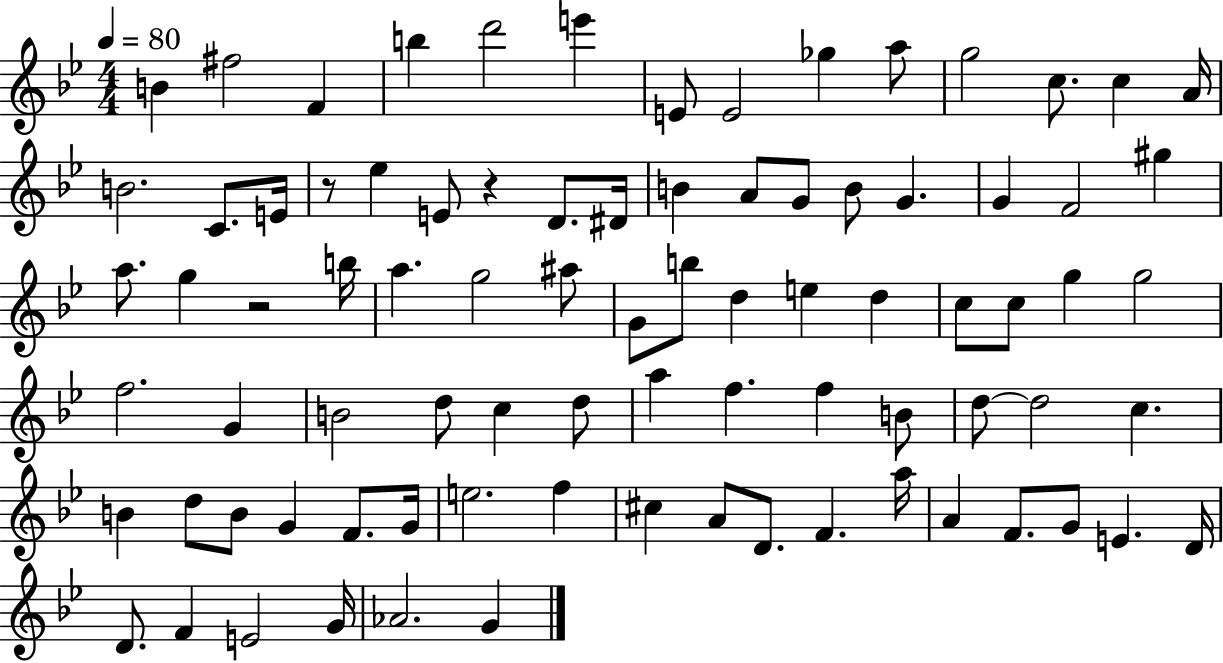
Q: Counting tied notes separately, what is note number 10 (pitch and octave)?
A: A5